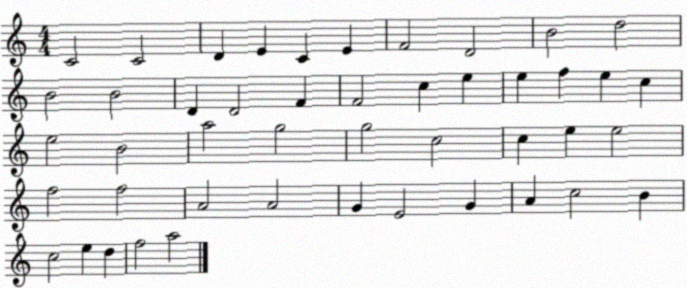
X:1
T:
M:4/4
L:1/8
K:C
C4 C4 | D2 E2 C2 E2 | F4 D4 | B4 d4 |
B4 B4 | D2 D4 F2 | F4 c2 e2 | e2 f2 e2 c2 |
e4 B4 | a4 g4 | g4 c4 | c2 e2 e4 |
f4 f4 | A4 A4 | G2 E4 G2 | A2 c4 B2 |
c4 e2 d2 | f4 a4 |]